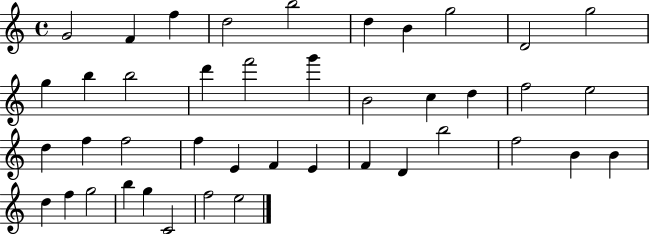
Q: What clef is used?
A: treble